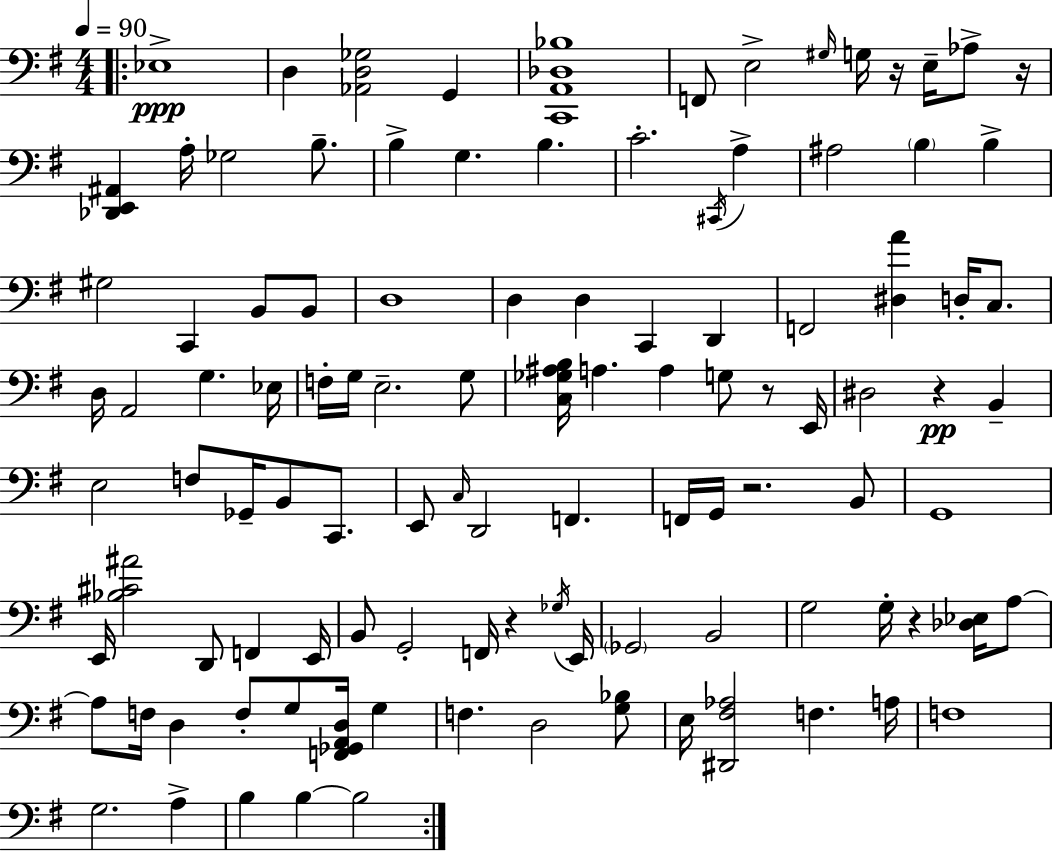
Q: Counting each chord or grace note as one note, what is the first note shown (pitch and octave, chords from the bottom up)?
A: Eb3